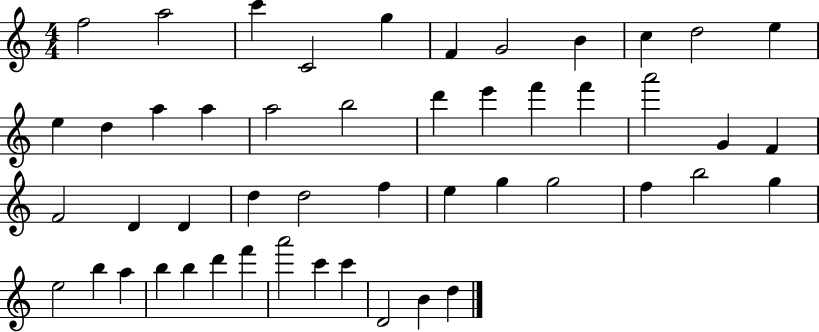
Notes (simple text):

F5/h A5/h C6/q C4/h G5/q F4/q G4/h B4/q C5/q D5/h E5/q E5/q D5/q A5/q A5/q A5/h B5/h D6/q E6/q F6/q F6/q A6/h G4/q F4/q F4/h D4/q D4/q D5/q D5/h F5/q E5/q G5/q G5/h F5/q B5/h G5/q E5/h B5/q A5/q B5/q B5/q D6/q F6/q A6/h C6/q C6/q D4/h B4/q D5/q